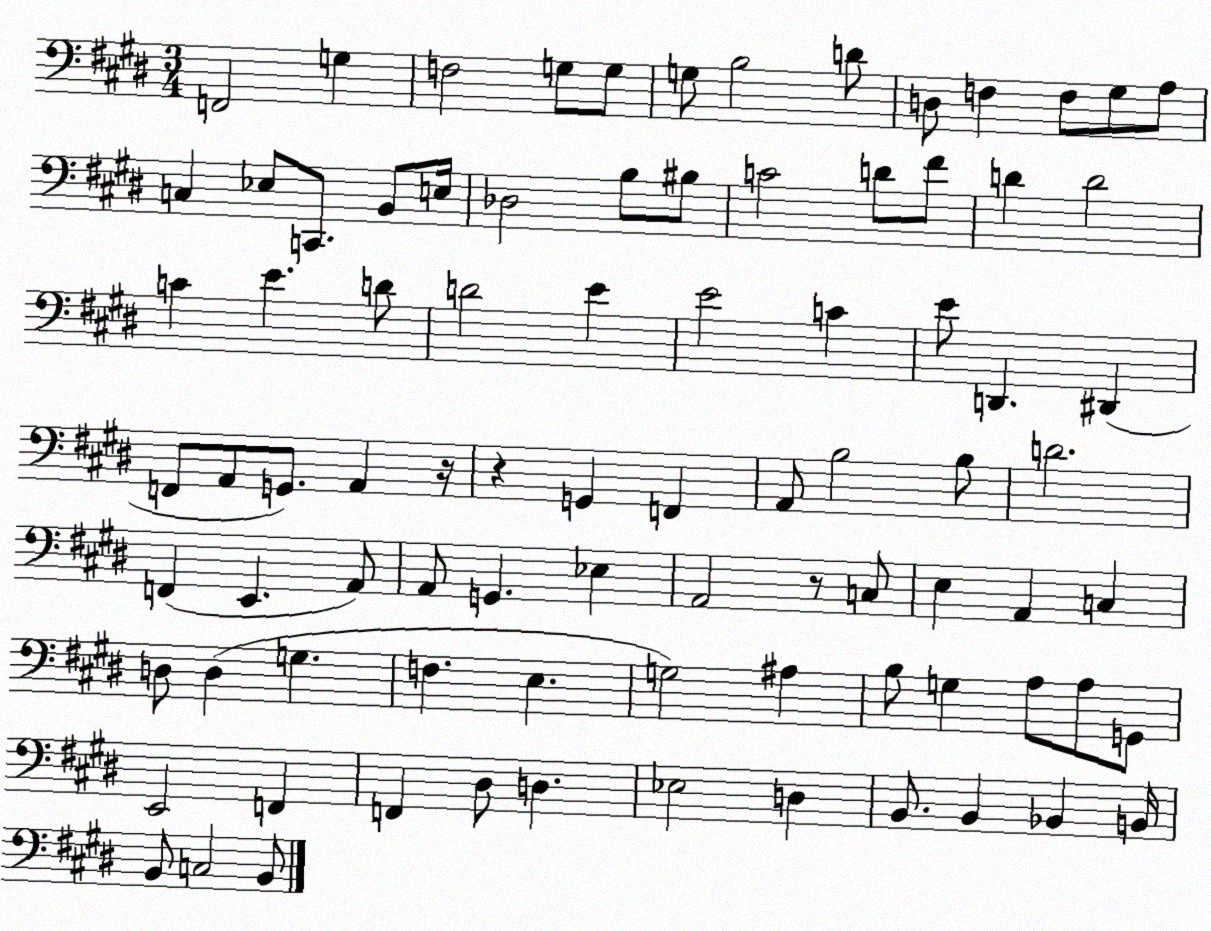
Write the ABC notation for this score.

X:1
T:
M:3/4
L:1/8
K:E clef=bass
=F,,4 =G,2 | =F,4 =G, =G, | =G, B,4 =D | =D, =F,2 =F, G, A, |
=C,2 _E, =C,,3/2 B,, =E,/2 | _D,4 B, ^B, | =C4 =D F | =D2 =D4 |
=C2 E3 =D | =D4 E2 | E4 =C2 | E =D,,3 (^D,,2 |
=F,, A,, =G,,3/2) A,,2 z/2 | z2 =G,,2 =F,,2 | A,, B,4 B, | =D6 |
(=F,,2 E,,3 A,,) | A,, =G,,3 _E,2 | A,,4 z =C, | E,2 A,,2 =C,2 |
=D, (=D,2 =G,3 | =F,3 E,3 | =G,4) ^A,2 | B, =G,2 A, A, =G,, |
E,,4 =F,,2 | =F,,2 D, =D,3 | _E,4 =D,2 | B,,3/2 B,,2 _B,,2 =B,,/2 |
B,, =C,4 B,, |]